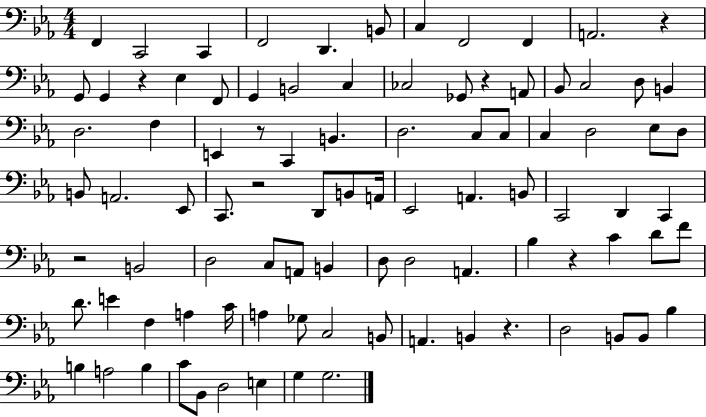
F2/q C2/h C2/q F2/h D2/q. B2/e C3/q F2/h F2/q A2/h. R/q G2/e G2/q R/q Eb3/q F2/e G2/q B2/h C3/q Cb3/h Gb2/e R/q A2/e Bb2/e C3/h D3/e B2/q D3/h. F3/q E2/q R/e C2/q B2/q. D3/h. C3/e C3/e C3/q D3/h Eb3/e D3/e B2/e A2/h. Eb2/e C2/e. R/h D2/e B2/e A2/s Eb2/h A2/q. B2/e C2/h D2/q C2/q R/h B2/h D3/h C3/e A2/e B2/q D3/e D3/h A2/q. Bb3/q R/q C4/q D4/e F4/e D4/e. E4/q F3/q A3/q C4/s A3/q Gb3/e C3/h B2/e A2/q. B2/q R/q. D3/h B2/e B2/e Bb3/q B3/q A3/h B3/q C4/e Bb2/e D3/h E3/q G3/q G3/h.